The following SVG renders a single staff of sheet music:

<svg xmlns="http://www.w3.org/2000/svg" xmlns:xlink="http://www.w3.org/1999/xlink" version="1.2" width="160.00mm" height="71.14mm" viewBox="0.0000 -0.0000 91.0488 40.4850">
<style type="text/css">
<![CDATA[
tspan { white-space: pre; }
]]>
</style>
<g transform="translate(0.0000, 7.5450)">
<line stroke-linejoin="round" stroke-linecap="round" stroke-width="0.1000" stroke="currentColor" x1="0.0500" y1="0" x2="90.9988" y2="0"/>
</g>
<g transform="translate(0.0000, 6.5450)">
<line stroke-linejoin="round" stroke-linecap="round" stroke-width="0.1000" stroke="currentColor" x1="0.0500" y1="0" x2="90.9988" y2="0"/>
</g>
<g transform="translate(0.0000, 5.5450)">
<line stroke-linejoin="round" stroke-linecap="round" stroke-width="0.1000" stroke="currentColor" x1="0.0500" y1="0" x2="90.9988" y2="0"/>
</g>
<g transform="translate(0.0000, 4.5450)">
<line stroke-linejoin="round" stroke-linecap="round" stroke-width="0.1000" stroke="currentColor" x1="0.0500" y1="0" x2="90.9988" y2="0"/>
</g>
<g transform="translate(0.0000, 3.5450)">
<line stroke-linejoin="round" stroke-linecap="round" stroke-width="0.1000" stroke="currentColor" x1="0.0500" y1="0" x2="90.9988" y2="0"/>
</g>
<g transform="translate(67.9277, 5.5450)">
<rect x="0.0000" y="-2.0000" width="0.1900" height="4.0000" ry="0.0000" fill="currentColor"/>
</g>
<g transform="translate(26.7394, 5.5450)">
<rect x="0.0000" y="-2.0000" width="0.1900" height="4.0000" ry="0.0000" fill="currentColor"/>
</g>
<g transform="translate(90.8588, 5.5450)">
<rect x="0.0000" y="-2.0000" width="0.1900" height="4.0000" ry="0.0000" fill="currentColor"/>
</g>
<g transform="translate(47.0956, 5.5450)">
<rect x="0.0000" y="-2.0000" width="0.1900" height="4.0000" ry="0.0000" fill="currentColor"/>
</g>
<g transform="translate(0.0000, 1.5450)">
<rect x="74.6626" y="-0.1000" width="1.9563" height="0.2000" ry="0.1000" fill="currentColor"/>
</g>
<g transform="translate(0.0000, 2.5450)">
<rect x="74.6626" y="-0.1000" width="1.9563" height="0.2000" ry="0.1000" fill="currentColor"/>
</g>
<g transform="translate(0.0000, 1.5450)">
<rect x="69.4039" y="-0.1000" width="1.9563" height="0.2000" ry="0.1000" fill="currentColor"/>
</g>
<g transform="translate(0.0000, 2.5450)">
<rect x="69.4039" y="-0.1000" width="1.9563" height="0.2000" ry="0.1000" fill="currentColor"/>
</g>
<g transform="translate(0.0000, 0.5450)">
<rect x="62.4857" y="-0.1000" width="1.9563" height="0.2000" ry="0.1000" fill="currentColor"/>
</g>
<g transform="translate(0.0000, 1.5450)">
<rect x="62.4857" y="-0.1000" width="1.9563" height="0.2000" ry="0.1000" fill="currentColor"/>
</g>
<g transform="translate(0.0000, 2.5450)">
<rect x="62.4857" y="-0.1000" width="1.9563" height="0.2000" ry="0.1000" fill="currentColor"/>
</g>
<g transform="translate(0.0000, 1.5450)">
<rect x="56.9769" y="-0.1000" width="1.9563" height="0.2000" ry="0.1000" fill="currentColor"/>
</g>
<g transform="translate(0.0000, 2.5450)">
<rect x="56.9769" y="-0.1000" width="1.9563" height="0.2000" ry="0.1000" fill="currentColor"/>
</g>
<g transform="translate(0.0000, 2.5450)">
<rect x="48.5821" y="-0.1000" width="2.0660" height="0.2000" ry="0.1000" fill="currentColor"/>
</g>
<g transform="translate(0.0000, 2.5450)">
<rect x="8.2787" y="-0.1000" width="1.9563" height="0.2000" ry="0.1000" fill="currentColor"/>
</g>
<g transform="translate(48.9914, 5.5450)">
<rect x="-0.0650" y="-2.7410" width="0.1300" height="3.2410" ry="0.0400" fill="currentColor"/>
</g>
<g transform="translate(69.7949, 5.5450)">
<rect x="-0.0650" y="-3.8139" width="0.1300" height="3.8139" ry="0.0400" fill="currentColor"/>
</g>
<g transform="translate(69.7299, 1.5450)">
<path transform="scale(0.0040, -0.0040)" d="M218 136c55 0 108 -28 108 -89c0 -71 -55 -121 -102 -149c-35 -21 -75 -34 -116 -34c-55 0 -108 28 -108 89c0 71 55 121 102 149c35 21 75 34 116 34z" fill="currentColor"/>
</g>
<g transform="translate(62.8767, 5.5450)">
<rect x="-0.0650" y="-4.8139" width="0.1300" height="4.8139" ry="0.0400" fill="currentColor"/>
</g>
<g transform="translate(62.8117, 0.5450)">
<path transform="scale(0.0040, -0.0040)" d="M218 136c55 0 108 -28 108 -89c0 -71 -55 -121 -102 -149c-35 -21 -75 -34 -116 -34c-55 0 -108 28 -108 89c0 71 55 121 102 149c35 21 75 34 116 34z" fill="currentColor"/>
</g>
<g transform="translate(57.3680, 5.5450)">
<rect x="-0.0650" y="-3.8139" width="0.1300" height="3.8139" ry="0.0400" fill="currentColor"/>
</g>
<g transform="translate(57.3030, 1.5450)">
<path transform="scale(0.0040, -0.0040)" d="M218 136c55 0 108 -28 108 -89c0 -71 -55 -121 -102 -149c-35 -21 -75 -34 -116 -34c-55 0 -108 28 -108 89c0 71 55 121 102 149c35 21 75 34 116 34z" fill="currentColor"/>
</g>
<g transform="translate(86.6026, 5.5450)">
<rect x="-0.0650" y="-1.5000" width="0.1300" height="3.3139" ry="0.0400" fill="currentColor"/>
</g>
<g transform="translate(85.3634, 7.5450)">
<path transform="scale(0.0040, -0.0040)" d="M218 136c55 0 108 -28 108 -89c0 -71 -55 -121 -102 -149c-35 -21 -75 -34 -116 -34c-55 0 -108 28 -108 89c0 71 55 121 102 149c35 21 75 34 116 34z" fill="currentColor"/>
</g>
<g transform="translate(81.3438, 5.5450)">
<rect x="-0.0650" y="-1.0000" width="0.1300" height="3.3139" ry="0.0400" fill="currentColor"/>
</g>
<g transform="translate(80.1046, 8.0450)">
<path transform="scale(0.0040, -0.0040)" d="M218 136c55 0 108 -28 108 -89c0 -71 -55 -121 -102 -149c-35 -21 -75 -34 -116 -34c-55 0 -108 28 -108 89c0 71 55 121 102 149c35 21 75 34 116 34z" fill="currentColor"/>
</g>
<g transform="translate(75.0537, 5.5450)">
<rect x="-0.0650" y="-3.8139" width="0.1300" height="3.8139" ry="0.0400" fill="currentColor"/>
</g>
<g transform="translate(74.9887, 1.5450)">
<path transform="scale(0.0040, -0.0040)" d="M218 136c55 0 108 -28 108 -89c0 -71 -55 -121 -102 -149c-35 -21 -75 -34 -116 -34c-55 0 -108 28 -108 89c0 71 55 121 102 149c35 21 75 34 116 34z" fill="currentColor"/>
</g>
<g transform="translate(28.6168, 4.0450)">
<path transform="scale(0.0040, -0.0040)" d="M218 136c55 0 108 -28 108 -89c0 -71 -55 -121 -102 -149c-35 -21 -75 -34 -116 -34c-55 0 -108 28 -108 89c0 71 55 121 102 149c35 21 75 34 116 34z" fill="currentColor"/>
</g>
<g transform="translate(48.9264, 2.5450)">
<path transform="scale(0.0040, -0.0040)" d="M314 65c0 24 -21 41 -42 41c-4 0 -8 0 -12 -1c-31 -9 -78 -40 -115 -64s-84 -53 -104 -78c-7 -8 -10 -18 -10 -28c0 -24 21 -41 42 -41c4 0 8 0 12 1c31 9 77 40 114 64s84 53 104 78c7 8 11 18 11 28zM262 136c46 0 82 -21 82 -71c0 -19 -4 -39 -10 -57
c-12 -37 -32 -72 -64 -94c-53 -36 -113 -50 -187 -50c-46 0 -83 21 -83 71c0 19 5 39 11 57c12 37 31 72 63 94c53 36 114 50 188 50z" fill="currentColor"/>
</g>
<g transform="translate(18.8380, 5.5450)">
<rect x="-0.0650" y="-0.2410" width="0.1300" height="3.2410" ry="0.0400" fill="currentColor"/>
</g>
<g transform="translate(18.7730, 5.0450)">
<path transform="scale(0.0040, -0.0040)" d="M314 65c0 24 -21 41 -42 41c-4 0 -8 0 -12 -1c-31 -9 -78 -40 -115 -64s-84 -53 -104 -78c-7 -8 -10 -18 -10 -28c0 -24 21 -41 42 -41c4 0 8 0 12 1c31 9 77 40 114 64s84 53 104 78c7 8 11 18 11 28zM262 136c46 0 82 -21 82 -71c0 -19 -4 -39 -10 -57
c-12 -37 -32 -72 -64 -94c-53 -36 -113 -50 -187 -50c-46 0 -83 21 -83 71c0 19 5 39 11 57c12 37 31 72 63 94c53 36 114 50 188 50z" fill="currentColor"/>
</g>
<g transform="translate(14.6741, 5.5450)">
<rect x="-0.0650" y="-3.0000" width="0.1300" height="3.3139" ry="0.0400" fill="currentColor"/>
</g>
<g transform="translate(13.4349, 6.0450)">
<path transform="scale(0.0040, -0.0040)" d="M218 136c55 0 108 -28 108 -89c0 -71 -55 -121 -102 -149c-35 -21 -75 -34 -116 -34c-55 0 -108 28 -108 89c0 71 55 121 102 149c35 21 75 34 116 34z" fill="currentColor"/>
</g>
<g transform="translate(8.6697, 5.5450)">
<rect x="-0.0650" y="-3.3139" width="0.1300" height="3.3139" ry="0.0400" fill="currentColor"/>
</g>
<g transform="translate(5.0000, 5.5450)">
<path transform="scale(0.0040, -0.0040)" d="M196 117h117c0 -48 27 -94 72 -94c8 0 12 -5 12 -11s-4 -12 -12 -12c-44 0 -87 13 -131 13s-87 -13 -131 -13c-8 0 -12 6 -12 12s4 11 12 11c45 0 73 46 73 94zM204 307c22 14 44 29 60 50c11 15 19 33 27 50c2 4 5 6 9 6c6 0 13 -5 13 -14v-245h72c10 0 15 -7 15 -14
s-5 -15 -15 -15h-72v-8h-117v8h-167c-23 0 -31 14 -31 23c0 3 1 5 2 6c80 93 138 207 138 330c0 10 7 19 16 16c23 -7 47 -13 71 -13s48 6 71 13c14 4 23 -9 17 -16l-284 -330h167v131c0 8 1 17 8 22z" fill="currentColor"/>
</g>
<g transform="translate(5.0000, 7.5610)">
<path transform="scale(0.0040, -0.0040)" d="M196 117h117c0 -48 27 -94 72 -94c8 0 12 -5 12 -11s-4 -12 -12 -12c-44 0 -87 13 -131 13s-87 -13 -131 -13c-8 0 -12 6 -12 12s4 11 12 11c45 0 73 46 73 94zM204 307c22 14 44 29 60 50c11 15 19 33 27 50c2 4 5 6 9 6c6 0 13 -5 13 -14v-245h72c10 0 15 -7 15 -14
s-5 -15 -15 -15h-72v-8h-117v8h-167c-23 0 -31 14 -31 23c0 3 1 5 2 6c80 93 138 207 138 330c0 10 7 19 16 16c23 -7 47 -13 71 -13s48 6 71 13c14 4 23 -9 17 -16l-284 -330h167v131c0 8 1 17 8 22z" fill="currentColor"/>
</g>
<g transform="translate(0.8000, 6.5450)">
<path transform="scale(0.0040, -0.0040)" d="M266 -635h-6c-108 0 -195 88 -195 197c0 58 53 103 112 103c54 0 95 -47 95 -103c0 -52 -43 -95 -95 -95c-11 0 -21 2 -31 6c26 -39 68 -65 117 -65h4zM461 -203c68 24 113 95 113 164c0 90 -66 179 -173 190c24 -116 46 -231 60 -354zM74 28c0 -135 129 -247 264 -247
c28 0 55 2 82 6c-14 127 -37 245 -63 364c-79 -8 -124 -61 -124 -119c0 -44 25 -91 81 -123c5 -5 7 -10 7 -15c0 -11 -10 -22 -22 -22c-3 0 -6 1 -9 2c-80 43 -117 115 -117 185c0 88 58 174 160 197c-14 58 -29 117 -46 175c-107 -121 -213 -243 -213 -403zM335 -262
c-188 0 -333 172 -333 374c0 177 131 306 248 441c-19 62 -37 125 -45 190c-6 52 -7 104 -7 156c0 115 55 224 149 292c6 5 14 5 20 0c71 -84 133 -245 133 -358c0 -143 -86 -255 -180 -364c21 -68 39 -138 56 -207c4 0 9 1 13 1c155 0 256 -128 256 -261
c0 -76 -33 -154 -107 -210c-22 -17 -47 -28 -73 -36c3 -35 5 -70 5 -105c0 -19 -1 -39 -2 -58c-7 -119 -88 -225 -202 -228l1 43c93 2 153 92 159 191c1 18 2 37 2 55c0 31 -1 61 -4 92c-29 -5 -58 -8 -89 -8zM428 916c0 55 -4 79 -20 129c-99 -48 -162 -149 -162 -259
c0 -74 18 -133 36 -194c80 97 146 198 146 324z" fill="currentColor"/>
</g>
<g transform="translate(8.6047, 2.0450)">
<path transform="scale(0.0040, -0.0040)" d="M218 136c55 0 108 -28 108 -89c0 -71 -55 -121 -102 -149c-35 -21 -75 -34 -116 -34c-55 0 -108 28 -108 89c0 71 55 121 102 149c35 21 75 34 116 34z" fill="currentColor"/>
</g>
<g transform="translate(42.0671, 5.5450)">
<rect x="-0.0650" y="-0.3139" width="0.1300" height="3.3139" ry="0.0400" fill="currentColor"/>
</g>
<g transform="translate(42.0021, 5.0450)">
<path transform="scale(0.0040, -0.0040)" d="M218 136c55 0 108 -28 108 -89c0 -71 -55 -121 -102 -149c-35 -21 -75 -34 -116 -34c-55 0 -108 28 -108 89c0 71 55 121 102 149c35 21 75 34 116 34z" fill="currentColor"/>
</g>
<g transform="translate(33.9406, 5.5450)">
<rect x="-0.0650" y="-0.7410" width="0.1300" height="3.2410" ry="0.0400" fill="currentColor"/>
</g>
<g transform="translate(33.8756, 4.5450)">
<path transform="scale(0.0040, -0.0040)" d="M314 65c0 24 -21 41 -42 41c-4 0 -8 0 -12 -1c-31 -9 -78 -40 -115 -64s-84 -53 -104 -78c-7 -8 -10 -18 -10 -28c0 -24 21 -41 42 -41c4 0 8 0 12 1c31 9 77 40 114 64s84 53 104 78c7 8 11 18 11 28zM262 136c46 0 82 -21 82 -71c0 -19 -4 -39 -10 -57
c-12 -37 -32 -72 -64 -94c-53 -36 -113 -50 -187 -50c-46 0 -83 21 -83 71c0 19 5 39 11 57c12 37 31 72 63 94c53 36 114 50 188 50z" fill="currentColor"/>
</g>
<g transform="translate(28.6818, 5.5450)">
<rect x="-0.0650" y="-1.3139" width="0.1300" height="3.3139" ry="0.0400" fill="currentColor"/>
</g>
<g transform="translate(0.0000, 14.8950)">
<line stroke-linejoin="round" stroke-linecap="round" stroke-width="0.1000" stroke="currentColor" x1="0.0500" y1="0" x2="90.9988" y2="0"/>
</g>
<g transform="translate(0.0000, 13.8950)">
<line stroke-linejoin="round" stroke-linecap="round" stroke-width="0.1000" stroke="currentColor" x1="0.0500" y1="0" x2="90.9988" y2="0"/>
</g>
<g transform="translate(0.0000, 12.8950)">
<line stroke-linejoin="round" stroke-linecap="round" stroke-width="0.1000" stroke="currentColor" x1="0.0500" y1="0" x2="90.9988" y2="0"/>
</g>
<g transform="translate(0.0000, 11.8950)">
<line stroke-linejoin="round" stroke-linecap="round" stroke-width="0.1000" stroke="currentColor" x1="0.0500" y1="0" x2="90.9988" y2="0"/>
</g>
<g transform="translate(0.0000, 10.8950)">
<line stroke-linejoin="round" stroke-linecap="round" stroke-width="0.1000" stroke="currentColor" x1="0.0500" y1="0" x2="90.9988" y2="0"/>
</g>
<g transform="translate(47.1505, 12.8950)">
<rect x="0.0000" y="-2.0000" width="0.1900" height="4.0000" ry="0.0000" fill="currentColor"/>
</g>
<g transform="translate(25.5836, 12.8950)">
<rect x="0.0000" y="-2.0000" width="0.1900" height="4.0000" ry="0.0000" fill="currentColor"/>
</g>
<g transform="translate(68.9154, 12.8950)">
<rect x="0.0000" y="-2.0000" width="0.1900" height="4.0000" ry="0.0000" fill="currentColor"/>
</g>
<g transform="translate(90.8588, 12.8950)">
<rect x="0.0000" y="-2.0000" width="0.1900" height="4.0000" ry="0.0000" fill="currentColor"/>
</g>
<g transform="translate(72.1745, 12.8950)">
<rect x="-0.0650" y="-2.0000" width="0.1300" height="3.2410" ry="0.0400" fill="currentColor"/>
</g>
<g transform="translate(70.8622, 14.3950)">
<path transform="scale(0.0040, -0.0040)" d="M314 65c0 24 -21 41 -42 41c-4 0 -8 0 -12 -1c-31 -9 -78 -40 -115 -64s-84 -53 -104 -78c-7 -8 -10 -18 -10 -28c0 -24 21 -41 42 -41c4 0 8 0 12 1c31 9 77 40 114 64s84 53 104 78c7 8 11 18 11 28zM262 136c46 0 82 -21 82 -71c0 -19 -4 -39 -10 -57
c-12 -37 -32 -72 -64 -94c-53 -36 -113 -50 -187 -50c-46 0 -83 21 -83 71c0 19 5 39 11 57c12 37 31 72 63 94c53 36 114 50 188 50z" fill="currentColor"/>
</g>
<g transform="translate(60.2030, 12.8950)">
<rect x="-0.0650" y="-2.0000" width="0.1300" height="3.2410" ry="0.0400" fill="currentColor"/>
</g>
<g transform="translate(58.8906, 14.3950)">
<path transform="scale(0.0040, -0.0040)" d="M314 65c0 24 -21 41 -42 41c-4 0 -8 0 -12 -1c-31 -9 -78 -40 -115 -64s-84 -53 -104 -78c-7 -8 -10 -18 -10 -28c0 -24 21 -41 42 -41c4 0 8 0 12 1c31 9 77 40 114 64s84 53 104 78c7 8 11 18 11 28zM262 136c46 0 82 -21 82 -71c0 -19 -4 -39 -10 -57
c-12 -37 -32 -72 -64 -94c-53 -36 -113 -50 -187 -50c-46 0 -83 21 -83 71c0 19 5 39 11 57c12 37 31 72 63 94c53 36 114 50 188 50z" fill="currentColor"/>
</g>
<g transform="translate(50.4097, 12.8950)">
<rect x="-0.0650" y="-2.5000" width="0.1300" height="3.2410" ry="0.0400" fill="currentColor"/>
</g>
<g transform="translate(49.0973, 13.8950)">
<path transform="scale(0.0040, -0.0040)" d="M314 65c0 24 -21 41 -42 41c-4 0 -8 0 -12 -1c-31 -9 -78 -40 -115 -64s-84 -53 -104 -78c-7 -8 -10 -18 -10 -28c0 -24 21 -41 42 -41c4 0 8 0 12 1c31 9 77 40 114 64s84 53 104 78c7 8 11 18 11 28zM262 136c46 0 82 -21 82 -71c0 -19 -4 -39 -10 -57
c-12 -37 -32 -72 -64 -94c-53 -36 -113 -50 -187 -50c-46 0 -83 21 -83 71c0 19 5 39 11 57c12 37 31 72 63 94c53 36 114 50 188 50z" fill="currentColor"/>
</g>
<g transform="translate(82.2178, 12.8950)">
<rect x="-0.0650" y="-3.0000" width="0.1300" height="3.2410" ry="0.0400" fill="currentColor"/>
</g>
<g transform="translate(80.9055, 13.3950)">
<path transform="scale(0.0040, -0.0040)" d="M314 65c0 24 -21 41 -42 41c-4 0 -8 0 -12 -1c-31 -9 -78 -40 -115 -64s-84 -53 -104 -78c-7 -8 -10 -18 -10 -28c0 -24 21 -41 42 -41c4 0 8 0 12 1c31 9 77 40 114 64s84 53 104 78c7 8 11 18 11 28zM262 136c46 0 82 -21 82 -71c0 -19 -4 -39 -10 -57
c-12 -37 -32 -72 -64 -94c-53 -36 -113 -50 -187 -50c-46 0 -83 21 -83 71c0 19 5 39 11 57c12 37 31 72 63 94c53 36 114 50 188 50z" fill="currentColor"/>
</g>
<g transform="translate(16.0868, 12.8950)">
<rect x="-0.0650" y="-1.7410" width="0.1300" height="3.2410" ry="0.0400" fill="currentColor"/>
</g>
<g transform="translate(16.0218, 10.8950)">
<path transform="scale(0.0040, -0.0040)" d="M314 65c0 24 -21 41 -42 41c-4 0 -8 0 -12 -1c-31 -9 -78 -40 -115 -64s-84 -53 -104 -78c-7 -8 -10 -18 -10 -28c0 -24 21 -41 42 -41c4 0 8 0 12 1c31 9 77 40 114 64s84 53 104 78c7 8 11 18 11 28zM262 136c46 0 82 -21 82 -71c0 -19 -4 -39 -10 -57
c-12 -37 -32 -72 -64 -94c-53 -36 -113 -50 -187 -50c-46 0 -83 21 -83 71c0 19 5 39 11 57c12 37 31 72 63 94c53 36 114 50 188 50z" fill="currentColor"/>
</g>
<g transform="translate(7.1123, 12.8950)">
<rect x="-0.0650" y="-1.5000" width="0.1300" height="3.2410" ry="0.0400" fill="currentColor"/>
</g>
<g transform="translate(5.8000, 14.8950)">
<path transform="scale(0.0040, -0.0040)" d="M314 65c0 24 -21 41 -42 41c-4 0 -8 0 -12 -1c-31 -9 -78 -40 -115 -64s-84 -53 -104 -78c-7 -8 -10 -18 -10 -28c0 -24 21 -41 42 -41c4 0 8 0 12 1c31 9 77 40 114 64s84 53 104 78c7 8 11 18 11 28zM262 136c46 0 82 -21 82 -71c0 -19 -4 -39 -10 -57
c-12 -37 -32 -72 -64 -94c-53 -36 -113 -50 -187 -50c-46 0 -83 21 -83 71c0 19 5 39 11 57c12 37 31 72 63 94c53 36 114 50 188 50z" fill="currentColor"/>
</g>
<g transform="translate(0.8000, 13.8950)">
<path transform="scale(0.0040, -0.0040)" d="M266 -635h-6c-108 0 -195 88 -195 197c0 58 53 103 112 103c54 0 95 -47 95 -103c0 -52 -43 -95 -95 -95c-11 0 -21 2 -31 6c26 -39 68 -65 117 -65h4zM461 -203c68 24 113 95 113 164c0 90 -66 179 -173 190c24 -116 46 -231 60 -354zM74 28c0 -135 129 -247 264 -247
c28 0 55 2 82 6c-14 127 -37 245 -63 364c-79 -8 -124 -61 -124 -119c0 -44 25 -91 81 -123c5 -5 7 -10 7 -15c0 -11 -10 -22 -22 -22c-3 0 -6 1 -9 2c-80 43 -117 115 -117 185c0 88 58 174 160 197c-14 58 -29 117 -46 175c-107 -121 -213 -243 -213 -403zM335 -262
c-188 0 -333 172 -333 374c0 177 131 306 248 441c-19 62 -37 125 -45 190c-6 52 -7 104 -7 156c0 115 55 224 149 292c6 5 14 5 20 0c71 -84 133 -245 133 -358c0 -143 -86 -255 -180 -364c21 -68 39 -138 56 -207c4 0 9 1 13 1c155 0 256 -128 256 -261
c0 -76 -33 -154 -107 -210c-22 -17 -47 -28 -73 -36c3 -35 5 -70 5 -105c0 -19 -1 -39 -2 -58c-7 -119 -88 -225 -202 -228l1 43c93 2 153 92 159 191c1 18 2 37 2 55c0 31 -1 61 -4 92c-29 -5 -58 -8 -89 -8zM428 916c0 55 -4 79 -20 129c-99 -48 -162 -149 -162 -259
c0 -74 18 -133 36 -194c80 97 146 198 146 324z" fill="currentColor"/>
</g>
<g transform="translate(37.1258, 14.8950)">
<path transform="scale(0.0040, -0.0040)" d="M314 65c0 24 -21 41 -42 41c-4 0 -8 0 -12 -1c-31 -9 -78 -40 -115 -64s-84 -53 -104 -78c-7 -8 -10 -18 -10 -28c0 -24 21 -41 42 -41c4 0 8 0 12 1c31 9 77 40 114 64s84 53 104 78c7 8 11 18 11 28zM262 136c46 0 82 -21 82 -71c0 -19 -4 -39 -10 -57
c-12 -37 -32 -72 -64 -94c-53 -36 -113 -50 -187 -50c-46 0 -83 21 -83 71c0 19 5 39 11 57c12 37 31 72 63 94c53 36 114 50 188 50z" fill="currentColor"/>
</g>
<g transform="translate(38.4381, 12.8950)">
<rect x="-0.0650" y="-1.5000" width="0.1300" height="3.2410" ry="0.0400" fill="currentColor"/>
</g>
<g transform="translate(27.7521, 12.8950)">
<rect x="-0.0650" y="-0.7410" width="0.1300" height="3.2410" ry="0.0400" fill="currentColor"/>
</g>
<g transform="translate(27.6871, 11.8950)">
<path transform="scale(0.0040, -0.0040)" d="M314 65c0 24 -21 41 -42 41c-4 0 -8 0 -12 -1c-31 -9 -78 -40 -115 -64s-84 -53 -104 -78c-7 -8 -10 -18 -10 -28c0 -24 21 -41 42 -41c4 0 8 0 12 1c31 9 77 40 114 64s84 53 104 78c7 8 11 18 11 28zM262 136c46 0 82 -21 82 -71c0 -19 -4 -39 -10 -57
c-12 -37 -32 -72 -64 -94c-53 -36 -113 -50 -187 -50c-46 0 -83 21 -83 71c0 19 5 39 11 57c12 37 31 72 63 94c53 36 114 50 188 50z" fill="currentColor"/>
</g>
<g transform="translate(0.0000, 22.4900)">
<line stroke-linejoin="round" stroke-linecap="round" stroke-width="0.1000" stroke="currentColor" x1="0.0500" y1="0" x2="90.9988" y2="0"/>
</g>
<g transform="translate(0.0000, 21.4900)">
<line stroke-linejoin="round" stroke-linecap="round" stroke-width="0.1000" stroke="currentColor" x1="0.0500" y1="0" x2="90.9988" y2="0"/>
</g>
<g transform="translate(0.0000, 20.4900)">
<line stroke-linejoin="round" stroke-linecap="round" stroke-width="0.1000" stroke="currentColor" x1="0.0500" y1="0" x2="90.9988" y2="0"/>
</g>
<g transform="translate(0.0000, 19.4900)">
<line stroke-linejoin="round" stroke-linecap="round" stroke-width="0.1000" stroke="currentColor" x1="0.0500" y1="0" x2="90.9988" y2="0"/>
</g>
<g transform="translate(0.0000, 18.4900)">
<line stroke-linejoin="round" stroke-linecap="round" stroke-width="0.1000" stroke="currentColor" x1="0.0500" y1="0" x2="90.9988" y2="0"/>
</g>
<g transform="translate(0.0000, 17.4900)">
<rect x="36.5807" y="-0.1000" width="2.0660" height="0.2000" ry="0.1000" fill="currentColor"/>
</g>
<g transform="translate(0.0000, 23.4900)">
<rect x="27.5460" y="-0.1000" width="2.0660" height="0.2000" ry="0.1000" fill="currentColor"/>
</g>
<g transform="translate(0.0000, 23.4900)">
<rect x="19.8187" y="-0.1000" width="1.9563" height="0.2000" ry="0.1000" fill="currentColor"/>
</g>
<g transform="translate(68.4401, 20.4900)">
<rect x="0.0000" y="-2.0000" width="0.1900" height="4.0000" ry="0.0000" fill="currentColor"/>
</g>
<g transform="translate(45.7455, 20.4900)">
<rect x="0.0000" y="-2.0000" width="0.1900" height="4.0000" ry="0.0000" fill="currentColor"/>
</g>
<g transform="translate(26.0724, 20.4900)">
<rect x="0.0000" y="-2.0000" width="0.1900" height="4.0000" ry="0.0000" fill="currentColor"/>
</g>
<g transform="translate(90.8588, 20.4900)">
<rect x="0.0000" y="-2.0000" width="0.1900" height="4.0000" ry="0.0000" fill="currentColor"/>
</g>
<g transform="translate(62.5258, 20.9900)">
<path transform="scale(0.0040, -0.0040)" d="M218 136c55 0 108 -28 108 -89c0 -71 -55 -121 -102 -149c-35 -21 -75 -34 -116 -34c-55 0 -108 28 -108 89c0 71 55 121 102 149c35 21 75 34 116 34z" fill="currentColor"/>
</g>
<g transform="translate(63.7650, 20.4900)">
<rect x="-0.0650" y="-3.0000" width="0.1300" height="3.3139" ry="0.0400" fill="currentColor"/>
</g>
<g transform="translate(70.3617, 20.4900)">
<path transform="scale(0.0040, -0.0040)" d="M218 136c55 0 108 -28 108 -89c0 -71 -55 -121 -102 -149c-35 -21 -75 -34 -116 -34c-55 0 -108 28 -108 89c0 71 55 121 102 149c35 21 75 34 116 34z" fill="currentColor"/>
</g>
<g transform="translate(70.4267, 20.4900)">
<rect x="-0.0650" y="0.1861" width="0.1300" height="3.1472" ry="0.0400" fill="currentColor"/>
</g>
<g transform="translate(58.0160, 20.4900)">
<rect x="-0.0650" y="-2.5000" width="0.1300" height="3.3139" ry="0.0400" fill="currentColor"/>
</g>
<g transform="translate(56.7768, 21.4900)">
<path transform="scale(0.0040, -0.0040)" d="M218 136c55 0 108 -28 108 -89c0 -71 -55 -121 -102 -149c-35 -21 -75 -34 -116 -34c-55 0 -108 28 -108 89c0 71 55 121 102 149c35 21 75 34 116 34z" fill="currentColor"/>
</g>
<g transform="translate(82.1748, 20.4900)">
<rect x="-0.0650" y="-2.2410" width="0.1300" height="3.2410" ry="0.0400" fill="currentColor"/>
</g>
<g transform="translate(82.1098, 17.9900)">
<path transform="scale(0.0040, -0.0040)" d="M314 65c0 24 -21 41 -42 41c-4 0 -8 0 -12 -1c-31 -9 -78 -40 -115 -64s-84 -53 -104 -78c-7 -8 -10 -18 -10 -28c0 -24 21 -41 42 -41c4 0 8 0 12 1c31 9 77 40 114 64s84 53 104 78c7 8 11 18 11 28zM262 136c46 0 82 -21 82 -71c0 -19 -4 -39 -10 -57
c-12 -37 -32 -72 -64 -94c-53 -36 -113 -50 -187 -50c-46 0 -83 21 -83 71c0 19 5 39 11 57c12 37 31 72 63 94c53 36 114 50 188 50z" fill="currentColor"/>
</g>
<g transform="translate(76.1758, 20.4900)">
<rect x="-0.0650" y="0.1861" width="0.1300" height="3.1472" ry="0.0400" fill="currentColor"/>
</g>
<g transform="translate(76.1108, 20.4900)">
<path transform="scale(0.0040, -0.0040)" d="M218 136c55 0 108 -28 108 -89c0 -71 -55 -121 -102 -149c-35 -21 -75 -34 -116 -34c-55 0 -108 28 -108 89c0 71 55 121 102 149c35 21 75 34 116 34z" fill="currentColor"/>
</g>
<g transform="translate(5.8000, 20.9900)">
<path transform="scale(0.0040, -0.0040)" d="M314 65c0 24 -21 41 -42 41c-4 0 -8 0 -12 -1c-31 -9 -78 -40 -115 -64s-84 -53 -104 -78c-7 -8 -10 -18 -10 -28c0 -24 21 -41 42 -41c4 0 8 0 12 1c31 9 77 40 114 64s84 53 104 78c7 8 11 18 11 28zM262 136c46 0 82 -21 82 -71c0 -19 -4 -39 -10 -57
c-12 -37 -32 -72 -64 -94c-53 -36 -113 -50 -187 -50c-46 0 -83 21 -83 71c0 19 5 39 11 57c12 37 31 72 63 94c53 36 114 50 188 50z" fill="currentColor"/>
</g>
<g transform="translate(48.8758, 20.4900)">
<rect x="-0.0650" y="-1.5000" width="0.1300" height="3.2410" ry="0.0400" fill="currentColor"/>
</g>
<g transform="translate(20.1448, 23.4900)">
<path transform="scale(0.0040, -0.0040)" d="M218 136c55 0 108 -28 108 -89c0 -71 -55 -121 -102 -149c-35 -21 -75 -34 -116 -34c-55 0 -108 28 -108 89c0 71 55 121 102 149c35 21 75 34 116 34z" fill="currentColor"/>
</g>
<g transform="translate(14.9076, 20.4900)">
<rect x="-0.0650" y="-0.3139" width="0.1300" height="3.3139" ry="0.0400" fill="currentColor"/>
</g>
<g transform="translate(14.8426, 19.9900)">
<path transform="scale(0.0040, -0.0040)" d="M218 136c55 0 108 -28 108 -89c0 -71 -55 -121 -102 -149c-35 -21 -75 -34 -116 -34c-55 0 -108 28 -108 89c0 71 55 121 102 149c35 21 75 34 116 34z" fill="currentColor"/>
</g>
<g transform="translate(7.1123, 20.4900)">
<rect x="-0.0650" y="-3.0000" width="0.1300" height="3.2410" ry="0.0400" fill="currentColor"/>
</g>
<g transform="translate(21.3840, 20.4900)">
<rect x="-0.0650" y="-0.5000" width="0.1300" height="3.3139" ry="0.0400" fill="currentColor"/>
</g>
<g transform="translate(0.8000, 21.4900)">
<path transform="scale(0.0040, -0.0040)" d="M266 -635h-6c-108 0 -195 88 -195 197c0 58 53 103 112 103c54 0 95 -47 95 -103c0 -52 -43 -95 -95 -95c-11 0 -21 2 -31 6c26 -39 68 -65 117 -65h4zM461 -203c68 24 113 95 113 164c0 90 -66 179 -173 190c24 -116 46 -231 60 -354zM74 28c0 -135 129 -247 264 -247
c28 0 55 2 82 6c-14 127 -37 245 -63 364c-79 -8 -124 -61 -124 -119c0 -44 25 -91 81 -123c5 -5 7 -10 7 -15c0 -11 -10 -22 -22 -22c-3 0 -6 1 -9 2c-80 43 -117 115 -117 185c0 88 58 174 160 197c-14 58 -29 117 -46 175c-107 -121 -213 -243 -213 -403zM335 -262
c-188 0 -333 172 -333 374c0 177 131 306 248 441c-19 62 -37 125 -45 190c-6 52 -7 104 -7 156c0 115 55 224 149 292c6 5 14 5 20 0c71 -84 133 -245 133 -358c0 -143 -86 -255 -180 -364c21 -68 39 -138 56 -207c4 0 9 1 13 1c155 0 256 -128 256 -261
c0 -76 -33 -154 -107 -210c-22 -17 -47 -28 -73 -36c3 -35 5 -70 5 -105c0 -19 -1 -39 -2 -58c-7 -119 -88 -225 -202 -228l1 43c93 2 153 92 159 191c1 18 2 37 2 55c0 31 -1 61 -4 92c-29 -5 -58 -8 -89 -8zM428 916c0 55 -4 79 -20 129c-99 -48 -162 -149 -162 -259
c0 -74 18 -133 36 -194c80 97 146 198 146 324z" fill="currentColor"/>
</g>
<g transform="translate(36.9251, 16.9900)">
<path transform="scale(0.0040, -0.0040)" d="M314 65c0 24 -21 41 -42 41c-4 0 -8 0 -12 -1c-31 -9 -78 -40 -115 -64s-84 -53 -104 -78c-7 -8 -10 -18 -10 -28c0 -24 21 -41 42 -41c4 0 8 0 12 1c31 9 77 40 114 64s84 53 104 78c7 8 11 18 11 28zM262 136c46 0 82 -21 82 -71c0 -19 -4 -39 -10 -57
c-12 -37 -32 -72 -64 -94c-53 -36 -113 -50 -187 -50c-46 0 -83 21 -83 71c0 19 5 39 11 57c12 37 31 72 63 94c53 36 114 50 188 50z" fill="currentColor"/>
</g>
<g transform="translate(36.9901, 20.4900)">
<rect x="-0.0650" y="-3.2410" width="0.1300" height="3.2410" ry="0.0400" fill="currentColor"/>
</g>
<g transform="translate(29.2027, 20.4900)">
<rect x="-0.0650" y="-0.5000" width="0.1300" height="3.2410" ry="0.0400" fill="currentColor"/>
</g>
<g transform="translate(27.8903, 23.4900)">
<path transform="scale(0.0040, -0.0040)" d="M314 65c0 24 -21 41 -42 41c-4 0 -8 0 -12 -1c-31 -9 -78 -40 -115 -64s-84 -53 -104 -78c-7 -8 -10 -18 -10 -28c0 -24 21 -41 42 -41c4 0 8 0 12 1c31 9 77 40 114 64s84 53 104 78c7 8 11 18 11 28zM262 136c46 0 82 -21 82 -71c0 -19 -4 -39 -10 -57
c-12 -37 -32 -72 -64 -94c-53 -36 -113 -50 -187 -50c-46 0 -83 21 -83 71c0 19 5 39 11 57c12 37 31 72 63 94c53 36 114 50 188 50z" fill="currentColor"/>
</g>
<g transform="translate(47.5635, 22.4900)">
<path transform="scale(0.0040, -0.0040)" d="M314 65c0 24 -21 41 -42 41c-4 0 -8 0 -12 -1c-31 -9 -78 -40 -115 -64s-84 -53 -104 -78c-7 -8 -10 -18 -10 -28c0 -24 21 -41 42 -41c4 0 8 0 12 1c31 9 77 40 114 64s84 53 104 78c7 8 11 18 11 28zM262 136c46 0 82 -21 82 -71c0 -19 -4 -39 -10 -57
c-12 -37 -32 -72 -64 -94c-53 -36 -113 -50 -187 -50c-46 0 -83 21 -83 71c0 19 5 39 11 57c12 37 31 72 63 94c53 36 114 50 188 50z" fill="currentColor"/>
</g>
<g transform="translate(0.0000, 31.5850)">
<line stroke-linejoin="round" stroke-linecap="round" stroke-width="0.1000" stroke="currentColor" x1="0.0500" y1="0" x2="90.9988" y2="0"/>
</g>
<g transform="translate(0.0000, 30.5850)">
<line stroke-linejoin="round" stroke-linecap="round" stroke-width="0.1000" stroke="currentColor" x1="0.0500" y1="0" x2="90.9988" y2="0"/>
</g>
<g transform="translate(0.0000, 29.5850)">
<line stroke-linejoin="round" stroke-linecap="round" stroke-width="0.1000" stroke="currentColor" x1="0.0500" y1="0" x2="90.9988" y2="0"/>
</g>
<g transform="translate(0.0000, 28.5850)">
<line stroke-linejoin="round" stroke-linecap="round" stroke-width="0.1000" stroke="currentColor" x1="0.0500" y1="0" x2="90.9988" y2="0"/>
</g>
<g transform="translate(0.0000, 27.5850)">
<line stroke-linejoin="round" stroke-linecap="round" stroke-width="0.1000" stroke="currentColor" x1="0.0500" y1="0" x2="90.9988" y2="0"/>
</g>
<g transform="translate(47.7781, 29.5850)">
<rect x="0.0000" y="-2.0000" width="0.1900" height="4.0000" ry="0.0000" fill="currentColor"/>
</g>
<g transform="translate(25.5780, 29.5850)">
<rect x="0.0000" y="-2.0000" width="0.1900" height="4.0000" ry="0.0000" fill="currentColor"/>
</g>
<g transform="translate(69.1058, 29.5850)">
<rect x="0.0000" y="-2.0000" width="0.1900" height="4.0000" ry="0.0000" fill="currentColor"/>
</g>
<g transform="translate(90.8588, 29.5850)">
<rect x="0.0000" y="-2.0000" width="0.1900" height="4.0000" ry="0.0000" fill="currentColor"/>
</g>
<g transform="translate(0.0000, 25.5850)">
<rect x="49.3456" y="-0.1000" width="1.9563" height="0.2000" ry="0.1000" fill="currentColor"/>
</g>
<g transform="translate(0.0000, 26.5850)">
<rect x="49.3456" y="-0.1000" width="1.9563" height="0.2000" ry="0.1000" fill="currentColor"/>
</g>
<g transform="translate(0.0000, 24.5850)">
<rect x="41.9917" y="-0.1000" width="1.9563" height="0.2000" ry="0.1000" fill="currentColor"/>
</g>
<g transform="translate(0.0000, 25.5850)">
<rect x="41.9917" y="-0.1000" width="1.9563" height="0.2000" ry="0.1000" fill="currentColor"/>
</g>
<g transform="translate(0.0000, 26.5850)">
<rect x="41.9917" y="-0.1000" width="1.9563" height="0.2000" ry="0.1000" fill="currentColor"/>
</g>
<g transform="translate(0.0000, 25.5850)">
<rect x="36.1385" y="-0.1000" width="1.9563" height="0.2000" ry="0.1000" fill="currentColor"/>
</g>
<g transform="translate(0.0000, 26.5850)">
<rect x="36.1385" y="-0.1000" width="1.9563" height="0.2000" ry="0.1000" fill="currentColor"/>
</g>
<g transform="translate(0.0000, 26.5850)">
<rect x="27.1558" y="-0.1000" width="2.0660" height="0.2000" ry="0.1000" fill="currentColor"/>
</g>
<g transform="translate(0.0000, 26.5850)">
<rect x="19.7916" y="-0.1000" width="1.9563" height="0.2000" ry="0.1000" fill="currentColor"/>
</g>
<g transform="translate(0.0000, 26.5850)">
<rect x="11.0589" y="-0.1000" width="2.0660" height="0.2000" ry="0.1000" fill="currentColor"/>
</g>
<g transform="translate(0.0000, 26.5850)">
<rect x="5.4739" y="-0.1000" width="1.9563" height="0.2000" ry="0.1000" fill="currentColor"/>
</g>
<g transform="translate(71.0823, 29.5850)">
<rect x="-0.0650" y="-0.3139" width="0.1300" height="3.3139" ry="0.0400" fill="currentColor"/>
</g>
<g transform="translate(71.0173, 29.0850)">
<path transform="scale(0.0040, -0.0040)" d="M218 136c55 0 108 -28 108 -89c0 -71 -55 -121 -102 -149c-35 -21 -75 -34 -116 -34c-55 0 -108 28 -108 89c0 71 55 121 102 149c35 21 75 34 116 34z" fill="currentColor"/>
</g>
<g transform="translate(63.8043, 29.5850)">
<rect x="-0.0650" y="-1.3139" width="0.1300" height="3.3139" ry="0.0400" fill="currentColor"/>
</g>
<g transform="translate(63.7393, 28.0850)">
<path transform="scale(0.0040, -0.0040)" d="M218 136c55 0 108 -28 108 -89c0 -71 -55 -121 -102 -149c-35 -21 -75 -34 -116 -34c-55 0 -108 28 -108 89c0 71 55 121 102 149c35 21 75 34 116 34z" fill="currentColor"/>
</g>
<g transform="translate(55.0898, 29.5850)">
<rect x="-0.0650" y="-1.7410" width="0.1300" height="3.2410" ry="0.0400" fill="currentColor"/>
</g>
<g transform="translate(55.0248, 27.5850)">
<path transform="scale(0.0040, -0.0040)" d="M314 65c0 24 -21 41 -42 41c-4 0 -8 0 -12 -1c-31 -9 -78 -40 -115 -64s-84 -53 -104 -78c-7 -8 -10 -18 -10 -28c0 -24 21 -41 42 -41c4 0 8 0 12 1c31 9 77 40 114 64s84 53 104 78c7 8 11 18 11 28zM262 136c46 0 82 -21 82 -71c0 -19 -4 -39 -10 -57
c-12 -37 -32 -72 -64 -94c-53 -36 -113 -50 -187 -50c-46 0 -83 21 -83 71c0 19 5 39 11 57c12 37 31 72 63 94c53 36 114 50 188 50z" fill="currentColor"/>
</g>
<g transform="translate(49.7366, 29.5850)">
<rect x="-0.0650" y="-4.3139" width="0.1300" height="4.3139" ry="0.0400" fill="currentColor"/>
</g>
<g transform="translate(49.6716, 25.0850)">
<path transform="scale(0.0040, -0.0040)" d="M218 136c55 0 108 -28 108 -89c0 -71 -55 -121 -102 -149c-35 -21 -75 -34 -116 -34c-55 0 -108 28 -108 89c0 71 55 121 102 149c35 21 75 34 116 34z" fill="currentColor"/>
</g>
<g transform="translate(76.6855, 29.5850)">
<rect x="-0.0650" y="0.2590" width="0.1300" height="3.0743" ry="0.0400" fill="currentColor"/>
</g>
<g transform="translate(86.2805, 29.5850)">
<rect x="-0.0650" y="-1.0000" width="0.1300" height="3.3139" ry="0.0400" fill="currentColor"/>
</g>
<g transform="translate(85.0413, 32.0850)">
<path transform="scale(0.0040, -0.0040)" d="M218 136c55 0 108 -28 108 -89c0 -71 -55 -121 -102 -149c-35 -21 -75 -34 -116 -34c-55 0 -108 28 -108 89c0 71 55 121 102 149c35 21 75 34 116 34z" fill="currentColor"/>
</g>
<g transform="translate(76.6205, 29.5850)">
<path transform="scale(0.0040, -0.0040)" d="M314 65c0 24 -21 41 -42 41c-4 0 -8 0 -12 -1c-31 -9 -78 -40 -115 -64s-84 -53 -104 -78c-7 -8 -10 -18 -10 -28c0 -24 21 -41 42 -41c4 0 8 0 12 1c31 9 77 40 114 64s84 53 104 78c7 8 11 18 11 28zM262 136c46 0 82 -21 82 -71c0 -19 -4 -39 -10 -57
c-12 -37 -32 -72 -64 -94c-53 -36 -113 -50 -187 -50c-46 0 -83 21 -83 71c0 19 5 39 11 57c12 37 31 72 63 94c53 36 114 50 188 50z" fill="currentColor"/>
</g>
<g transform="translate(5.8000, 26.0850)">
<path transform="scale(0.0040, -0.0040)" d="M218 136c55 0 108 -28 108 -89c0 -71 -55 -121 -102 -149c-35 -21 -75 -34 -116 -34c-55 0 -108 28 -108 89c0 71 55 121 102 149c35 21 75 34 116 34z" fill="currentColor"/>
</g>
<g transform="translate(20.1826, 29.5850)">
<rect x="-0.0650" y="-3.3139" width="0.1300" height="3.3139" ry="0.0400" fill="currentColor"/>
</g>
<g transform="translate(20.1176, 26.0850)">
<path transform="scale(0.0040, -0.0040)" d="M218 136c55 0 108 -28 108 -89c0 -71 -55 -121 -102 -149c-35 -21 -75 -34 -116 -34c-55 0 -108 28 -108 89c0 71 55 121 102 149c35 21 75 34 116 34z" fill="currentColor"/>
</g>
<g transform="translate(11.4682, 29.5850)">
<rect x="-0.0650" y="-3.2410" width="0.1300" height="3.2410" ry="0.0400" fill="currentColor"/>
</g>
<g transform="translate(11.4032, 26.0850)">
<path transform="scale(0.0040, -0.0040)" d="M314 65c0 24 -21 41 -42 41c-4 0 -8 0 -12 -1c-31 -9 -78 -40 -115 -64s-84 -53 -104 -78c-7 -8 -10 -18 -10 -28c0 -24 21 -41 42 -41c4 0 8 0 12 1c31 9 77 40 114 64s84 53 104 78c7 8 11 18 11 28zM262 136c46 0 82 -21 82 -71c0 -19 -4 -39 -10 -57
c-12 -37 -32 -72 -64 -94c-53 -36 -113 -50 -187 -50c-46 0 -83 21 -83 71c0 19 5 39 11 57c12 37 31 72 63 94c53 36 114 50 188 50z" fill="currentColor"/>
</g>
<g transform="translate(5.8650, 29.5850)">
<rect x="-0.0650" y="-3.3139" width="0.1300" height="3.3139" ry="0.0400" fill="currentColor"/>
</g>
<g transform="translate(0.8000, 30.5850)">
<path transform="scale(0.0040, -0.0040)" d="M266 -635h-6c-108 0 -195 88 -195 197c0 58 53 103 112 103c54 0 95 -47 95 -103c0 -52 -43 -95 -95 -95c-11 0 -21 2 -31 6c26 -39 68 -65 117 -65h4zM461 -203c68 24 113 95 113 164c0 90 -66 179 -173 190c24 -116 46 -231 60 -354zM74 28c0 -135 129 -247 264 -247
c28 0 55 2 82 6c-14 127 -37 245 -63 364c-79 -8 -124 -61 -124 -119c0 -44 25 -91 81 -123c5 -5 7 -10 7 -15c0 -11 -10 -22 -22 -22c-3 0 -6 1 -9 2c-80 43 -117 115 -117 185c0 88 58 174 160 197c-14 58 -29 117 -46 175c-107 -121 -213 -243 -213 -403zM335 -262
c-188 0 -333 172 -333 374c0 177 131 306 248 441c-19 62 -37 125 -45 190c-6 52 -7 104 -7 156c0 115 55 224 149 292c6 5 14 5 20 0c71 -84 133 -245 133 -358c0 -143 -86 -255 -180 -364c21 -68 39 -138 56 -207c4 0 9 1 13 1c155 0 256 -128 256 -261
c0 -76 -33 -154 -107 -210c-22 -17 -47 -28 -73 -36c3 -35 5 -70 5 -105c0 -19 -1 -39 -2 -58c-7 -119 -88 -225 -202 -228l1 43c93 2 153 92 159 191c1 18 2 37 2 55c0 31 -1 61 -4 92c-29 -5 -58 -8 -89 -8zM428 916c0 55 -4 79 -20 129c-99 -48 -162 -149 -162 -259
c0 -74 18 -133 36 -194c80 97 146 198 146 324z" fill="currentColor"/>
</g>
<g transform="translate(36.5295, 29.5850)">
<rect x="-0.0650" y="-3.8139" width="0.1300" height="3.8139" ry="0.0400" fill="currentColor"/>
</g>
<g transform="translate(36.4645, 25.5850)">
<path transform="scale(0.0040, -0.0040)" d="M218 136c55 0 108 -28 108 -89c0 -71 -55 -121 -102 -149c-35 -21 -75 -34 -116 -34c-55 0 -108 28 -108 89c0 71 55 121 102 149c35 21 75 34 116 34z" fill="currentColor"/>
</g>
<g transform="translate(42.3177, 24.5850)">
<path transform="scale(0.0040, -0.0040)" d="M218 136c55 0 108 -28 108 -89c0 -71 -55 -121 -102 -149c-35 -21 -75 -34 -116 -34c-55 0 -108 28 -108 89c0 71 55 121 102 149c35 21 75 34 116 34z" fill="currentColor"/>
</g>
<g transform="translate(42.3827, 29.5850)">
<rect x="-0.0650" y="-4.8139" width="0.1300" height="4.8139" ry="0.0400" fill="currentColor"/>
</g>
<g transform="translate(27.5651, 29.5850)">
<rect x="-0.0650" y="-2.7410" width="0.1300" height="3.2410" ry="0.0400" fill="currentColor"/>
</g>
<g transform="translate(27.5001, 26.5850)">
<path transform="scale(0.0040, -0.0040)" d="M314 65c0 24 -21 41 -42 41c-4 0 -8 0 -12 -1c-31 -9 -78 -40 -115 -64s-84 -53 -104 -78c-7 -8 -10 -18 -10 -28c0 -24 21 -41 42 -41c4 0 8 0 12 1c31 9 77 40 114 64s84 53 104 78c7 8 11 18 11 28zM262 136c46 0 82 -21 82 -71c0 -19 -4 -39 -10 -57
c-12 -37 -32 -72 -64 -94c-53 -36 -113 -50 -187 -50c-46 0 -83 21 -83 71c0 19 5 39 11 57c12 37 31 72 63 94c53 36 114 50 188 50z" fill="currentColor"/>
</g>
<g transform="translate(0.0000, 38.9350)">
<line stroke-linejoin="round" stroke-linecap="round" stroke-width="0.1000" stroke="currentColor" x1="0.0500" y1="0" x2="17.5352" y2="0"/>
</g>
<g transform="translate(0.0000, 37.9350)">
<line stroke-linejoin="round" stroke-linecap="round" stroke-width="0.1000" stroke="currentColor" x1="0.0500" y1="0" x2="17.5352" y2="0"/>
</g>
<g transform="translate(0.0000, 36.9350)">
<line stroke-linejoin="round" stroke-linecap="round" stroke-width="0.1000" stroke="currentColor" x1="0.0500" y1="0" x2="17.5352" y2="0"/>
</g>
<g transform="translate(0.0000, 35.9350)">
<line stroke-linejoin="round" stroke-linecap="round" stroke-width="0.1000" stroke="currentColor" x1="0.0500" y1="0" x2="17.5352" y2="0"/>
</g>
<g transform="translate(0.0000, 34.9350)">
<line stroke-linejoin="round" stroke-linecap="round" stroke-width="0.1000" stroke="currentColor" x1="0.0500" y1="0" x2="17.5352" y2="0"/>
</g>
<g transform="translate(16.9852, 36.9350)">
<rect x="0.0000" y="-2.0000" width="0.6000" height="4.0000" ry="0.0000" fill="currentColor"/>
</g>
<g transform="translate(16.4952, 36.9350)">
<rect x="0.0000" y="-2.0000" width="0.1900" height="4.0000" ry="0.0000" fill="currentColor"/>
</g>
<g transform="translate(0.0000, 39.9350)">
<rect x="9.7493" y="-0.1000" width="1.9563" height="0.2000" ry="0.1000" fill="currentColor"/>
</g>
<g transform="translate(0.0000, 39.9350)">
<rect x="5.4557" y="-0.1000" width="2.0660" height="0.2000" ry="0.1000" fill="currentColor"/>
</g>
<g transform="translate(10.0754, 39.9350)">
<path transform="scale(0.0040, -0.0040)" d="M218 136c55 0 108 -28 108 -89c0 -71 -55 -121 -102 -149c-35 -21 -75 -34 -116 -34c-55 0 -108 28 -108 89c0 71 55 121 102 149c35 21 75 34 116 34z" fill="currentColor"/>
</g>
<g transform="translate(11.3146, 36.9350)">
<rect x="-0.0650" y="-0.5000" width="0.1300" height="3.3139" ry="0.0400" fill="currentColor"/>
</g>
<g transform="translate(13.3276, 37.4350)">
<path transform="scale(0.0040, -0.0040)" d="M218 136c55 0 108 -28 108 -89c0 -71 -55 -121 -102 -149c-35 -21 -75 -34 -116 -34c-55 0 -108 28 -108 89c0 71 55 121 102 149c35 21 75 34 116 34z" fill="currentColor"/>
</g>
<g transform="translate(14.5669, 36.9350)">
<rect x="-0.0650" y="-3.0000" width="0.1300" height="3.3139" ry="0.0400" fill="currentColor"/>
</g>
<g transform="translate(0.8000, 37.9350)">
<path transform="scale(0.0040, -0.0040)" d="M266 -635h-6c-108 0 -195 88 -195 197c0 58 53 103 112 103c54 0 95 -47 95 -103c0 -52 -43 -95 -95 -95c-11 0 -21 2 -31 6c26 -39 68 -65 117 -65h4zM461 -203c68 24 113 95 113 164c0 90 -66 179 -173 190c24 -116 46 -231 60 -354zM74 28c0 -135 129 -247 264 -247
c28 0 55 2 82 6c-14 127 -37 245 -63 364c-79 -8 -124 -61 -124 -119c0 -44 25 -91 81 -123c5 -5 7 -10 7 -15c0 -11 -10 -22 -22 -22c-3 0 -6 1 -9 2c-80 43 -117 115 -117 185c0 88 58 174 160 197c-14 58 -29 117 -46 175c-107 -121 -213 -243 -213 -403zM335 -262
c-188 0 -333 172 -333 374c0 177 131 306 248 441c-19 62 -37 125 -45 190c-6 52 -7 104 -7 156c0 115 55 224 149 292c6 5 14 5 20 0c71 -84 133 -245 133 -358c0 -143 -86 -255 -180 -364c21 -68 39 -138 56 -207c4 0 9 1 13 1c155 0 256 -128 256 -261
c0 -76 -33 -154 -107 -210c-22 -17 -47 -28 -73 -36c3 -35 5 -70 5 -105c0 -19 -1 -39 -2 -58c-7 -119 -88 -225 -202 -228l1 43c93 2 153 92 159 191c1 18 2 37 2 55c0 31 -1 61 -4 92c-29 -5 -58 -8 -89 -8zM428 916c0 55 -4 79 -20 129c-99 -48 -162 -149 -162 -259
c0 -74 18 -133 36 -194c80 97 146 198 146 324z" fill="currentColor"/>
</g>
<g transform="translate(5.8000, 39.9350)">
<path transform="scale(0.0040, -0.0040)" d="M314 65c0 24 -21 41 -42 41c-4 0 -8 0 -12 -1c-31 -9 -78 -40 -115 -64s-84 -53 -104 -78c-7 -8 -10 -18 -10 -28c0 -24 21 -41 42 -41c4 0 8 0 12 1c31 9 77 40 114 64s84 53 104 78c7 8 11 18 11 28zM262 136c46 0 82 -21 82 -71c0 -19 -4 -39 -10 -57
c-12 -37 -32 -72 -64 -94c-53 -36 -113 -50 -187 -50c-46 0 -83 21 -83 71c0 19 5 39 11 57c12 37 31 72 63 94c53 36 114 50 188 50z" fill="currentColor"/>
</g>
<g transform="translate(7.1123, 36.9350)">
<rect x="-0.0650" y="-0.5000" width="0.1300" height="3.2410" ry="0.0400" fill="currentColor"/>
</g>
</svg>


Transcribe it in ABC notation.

X:1
T:
M:4/4
L:1/8
K:C
b2 A2 c4 | e2 d4 c2 | a4 c'2 e'2 | c'2 c'2 D2 E2 |
E4 f4 | d4 E4 | G4 F4 | F4 A4 |
A4 c2 C2 | C4 b4 | E4 G2 A2 | B2 B2 g4 |
b2 b4 b2 | a4 c'2 e'2 | d'2 f4 e2 | c2 B4 D2 |
C4 C2 A2 |]